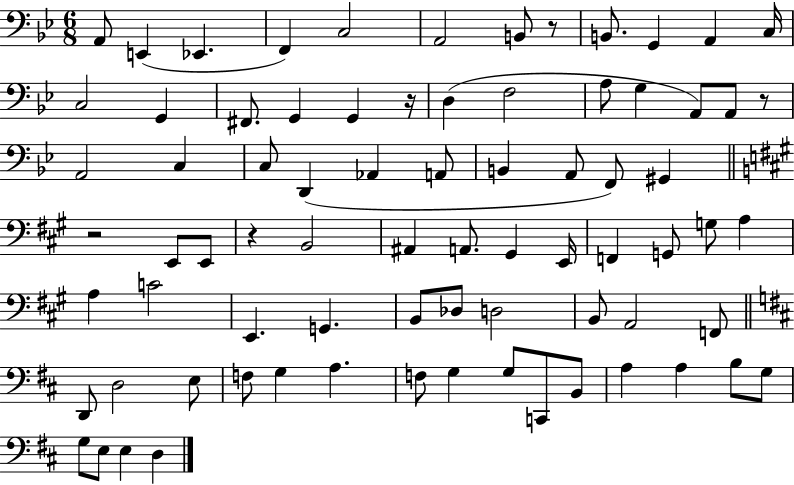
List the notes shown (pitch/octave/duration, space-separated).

A2/e E2/q Eb2/q. F2/q C3/h A2/h B2/e R/e B2/e. G2/q A2/q C3/s C3/h G2/q F#2/e. G2/q G2/q R/s D3/q F3/h A3/e G3/q A2/e A2/e R/e A2/h C3/q C3/e D2/q Ab2/q A2/e B2/q A2/e F2/e G#2/q R/h E2/e E2/e R/q B2/h A#2/q A2/e. G#2/q E2/s F2/q G2/e G3/e A3/q A3/q C4/h E2/q. G2/q. B2/e Db3/e D3/h B2/e A2/h F2/e D2/e D3/h E3/e F3/e G3/q A3/q. F3/e G3/q G3/e C2/e B2/e A3/q A3/q B3/e G3/e G3/e E3/e E3/q D3/q